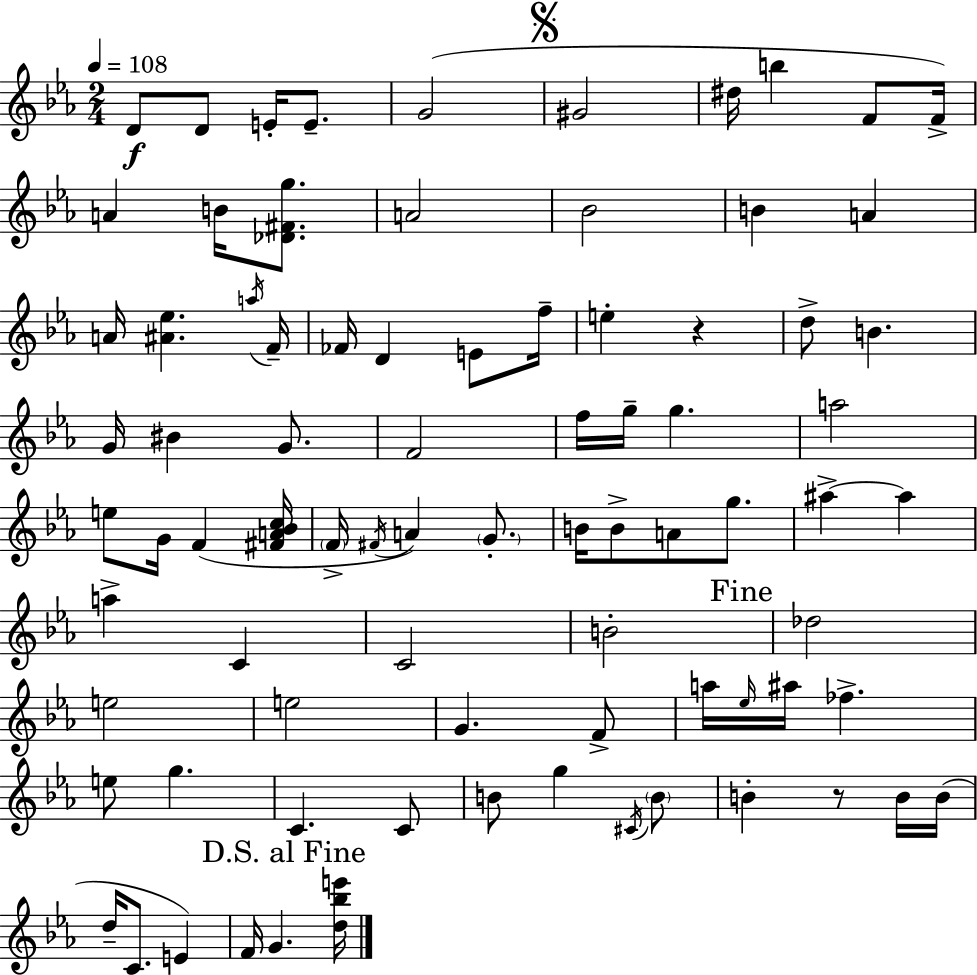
X:1
T:
M:2/4
L:1/8
Q:1/4=108
K:Cm
!f!D D .=E/2 !tenuto!=E3/2 | (G4 !segno!| ^G4 | ^d/2 =b2 F !accent!F/2) |
=A2 =B/2 [_D^Fg]3/2 | =A4 | B4 | =B2 =A2 |
=A/2 [^Ae]3 {/=a/2} !tenuto!F/2 | _F/2 D2 =E !tenuto!=f/2 | .=e2 z2 | !accent!d =B3 |
G/2 ^B2 G3/2 | F4 | f/2 !tenuto!g/2 g3 | =a4 |
=e G/2 (F2 [^F=ABc]/2 | !accent!F/2 {/^F/2} =A2) .G3/2 | =B/2 !accent!=B =A g3/2 | !accent!^a2- ^a2 |
!accent!=a2 C2 | C4 | .=B4 "^Fine"| _d4 |
=e4 | =e4 | G3 !accent!F | =a/2 {e/2} ^a/2 !accent!_f3 |
=e g3 | C3 C | =B g2 {/^C/2} =B | .=B2 z =B/2 (=B/2 |
!tenuto!d/2 C3/2 =E2) | F/2 G3 [db=e']/2 "^D.S. al Fine"|]